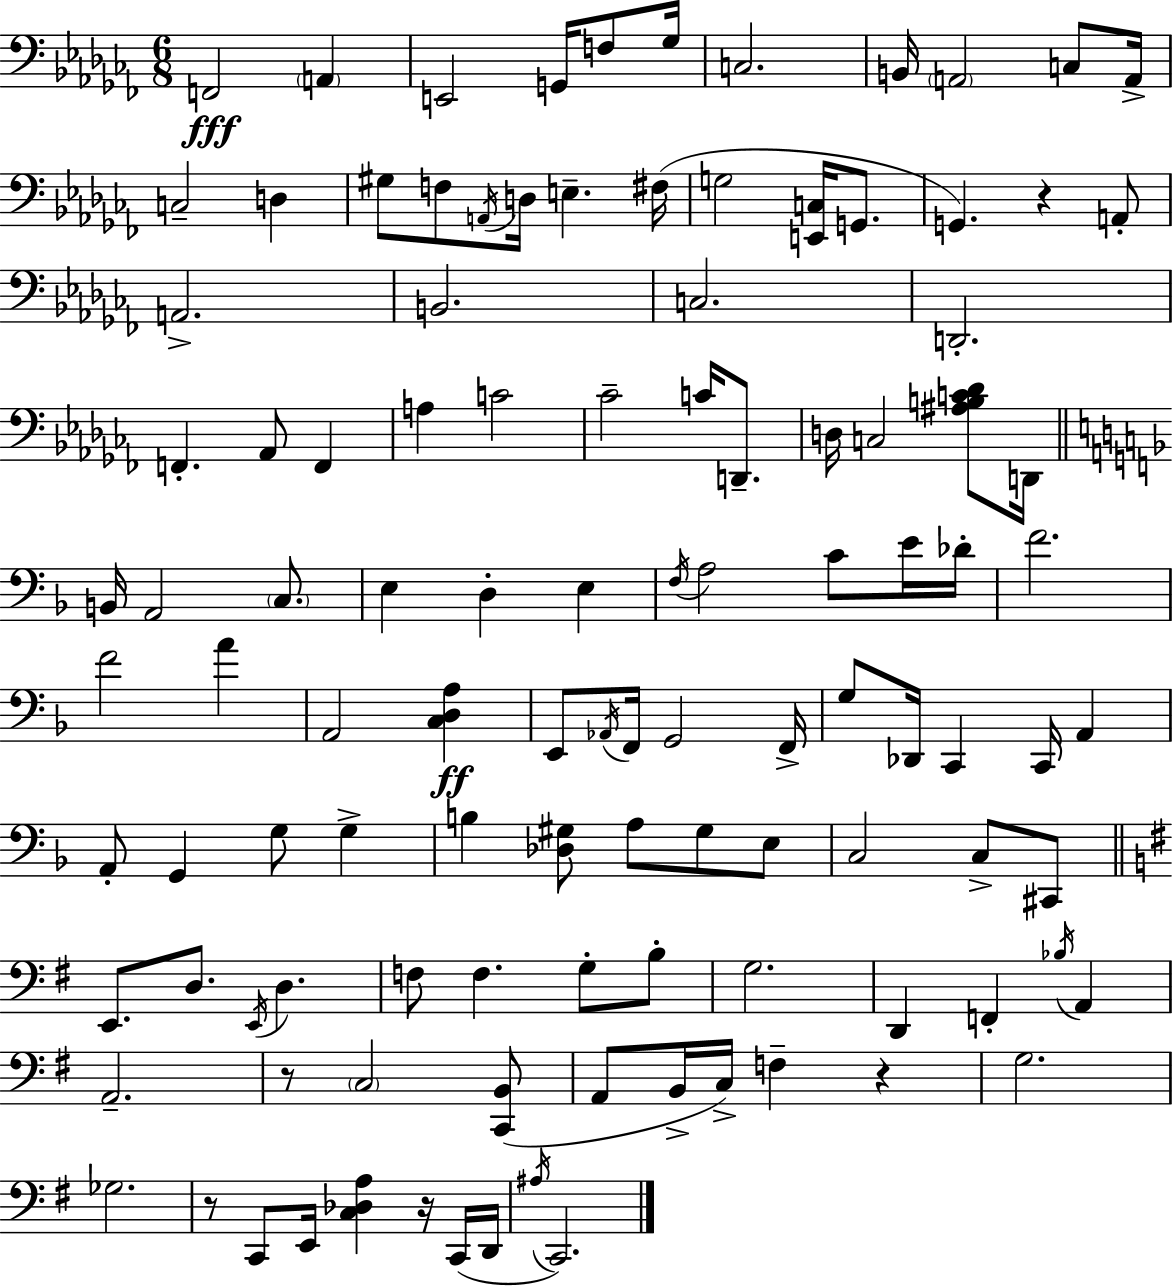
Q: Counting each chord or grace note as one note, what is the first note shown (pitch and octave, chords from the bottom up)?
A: F2